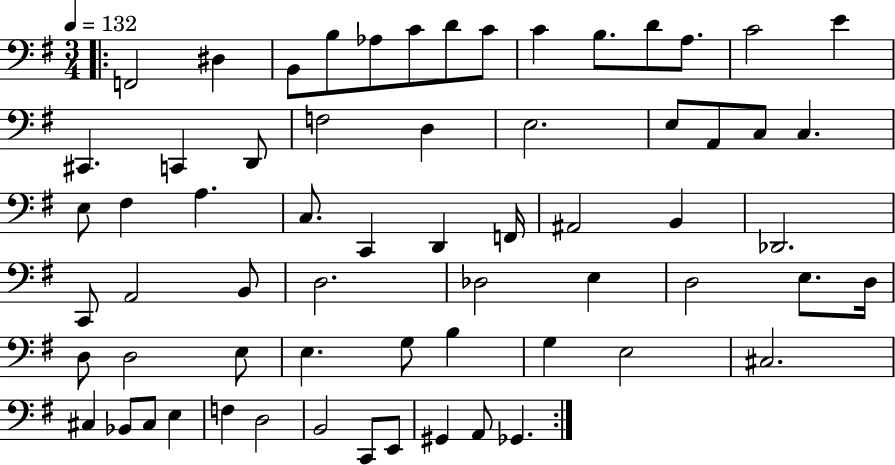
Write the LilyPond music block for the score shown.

{
  \clef bass
  \numericTimeSignature
  \time 3/4
  \key g \major
  \tempo 4 = 132
  \repeat volta 2 { \bar ".|:" f,2 dis4 | b,8 b8 aes8 c'8 d'8 c'8 | c'4 b8. d'8 a8. | c'2 e'4 | \break cis,4. c,4 d,8 | f2 d4 | e2. | e8 a,8 c8 c4. | \break e8 fis4 a4. | c8. c,4 d,4 f,16 | ais,2 b,4 | des,2. | \break c,8 a,2 b,8 | d2. | des2 e4 | d2 e8. d16 | \break d8 d2 e8 | e4. g8 b4 | g4 e2 | cis2. | \break cis4 bes,8 cis8 e4 | f4 d2 | b,2 c,8 e,8 | gis,4 a,8 ges,4. | \break }
}